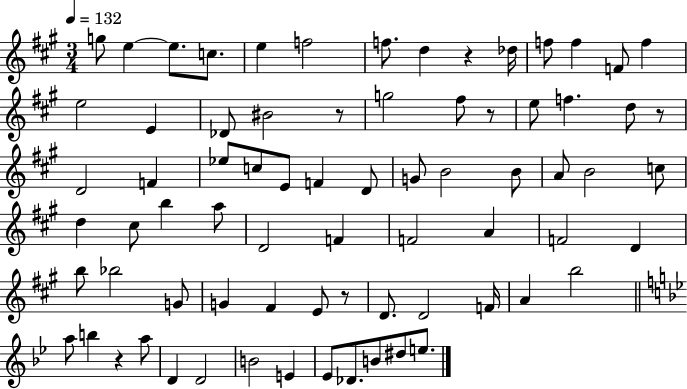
{
  \clef treble
  \numericTimeSignature
  \time 3/4
  \key a \major
  \tempo 4 = 132
  g''8 e''4~ e''8. c''8. | e''4 f''2 | f''8. d''4 r4 des''16 | f''8 f''4 f'8 f''4 | \break e''2 e'4 | des'8 bis'2 r8 | g''2 fis''8 r8 | e''8 f''4. d''8 r8 | \break d'2 f'4 | ees''8 c''8 e'8 f'4 d'8 | g'8 b'2 b'8 | a'8 b'2 c''8 | \break d''4 cis''8 b''4 a''8 | d'2 f'4 | f'2 a'4 | f'2 d'4 | \break b''8 bes''2 g'8 | g'4 fis'4 e'8 r8 | d'8. d'2 f'16 | a'4 b''2 | \break \bar "||" \break \key g \minor a''8 b''4 r4 a''8 | d'4 d'2 | b'2 e'4 | ees'8 des'8. b'8 dis''8 e''8. | \break \bar "|."
}